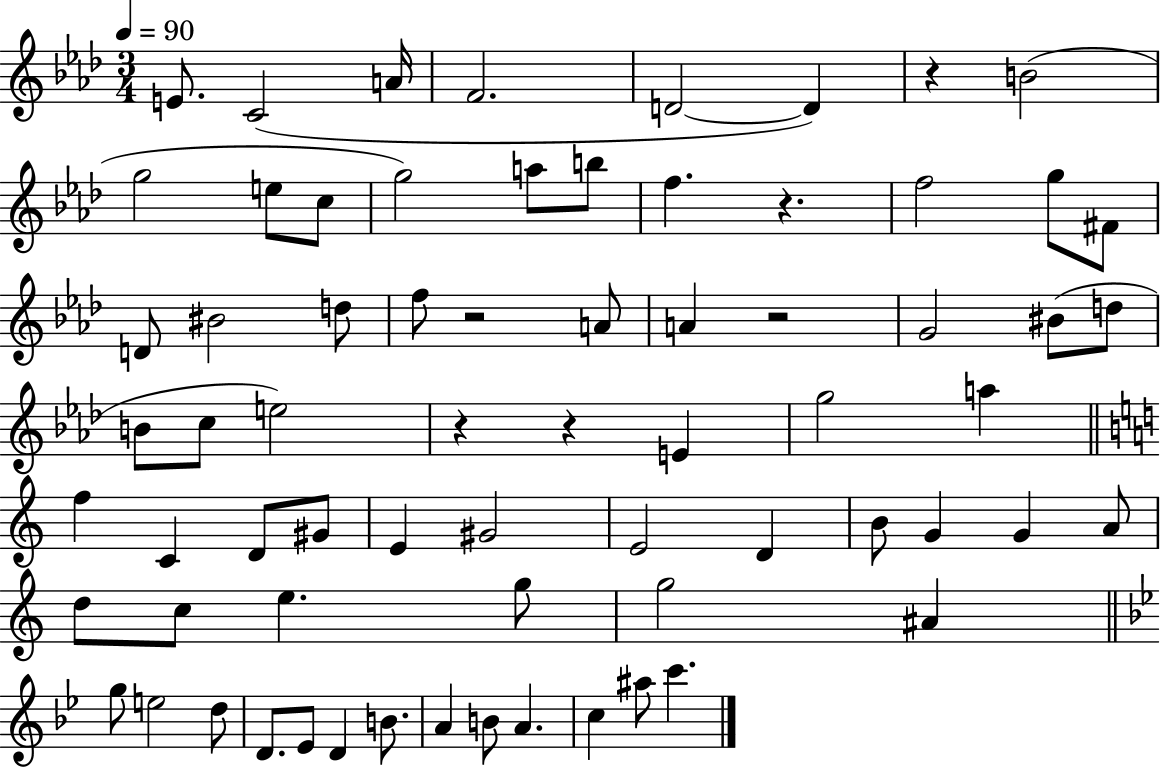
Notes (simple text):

E4/e. C4/h A4/s F4/h. D4/h D4/q R/q B4/h G5/h E5/e C5/e G5/h A5/e B5/e F5/q. R/q. F5/h G5/e F#4/e D4/e B#4/h D5/e F5/e R/h A4/e A4/q R/h G4/h B#4/e D5/e B4/e C5/e E5/h R/q R/q E4/q G5/h A5/q F5/q C4/q D4/e G#4/e E4/q G#4/h E4/h D4/q B4/e G4/q G4/q A4/e D5/e C5/e E5/q. G5/e G5/h A#4/q G5/e E5/h D5/e D4/e. Eb4/e D4/q B4/e. A4/q B4/e A4/q. C5/q A#5/e C6/q.